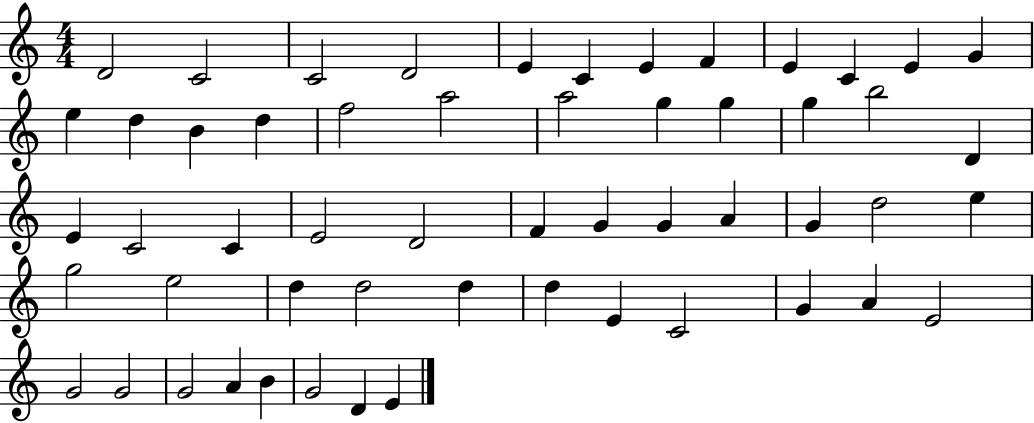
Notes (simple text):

D4/h C4/h C4/h D4/h E4/q C4/q E4/q F4/q E4/q C4/q E4/q G4/q E5/q D5/q B4/q D5/q F5/h A5/h A5/h G5/q G5/q G5/q B5/h D4/q E4/q C4/h C4/q E4/h D4/h F4/q G4/q G4/q A4/q G4/q D5/h E5/q G5/h E5/h D5/q D5/h D5/q D5/q E4/q C4/h G4/q A4/q E4/h G4/h G4/h G4/h A4/q B4/q G4/h D4/q E4/q